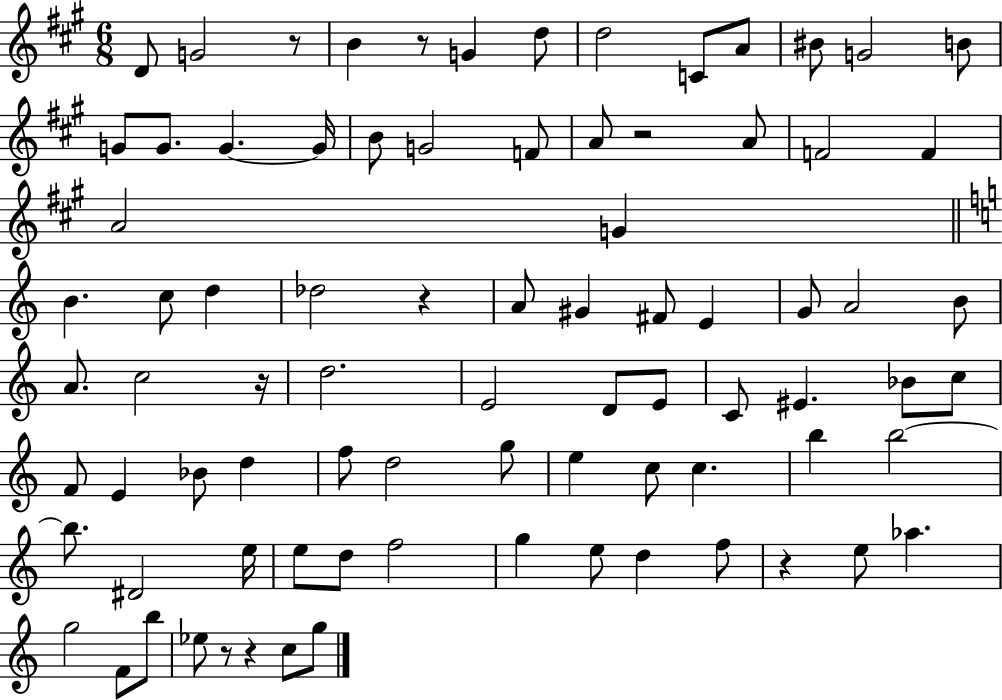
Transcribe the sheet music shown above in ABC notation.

X:1
T:
M:6/8
L:1/8
K:A
D =G4 z | B2 z =G2 d | d4 =C A | ^B =G4 =B |
=G =G3/2 =G3- =G/2 | B =G4 =F | A z4 A | =F4 =F2 |
A4 =G2 ||
K:C
B3 c d2 | _d4 z2 | A ^G2 ^F E2 | G A4 B |
A3/2 c4 z/2 | d6 | E4 D E | C ^E3 _B c |
F E2 _B d2 | f d4 g | e2 c c3 | b2 b4- |
b3/2 ^D4 e/2 | e d f4 | g2 e d2 f | z2 e _a3 |
g4 F b | _e z z2 c g |]